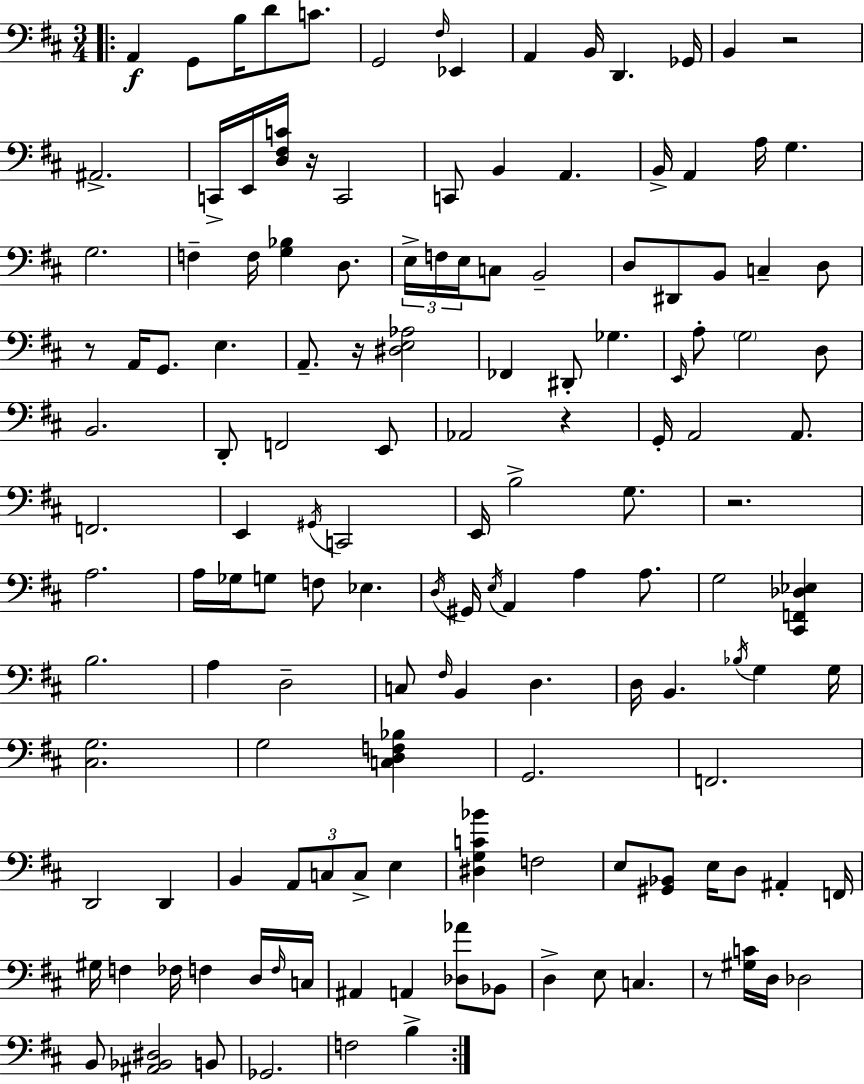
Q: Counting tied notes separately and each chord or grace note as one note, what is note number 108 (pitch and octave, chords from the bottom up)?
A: E3